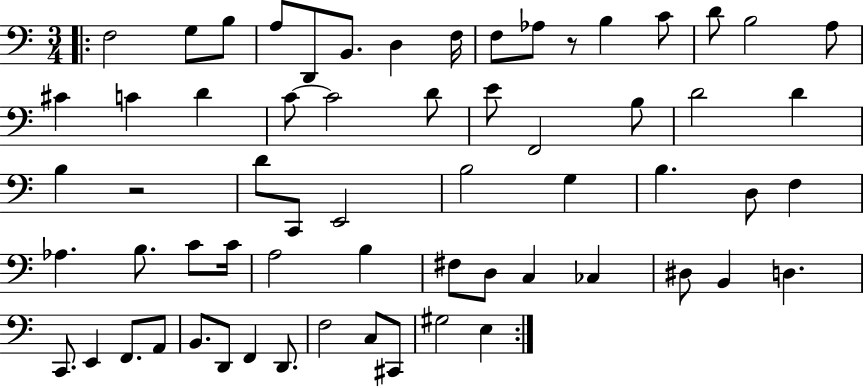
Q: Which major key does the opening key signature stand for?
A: C major